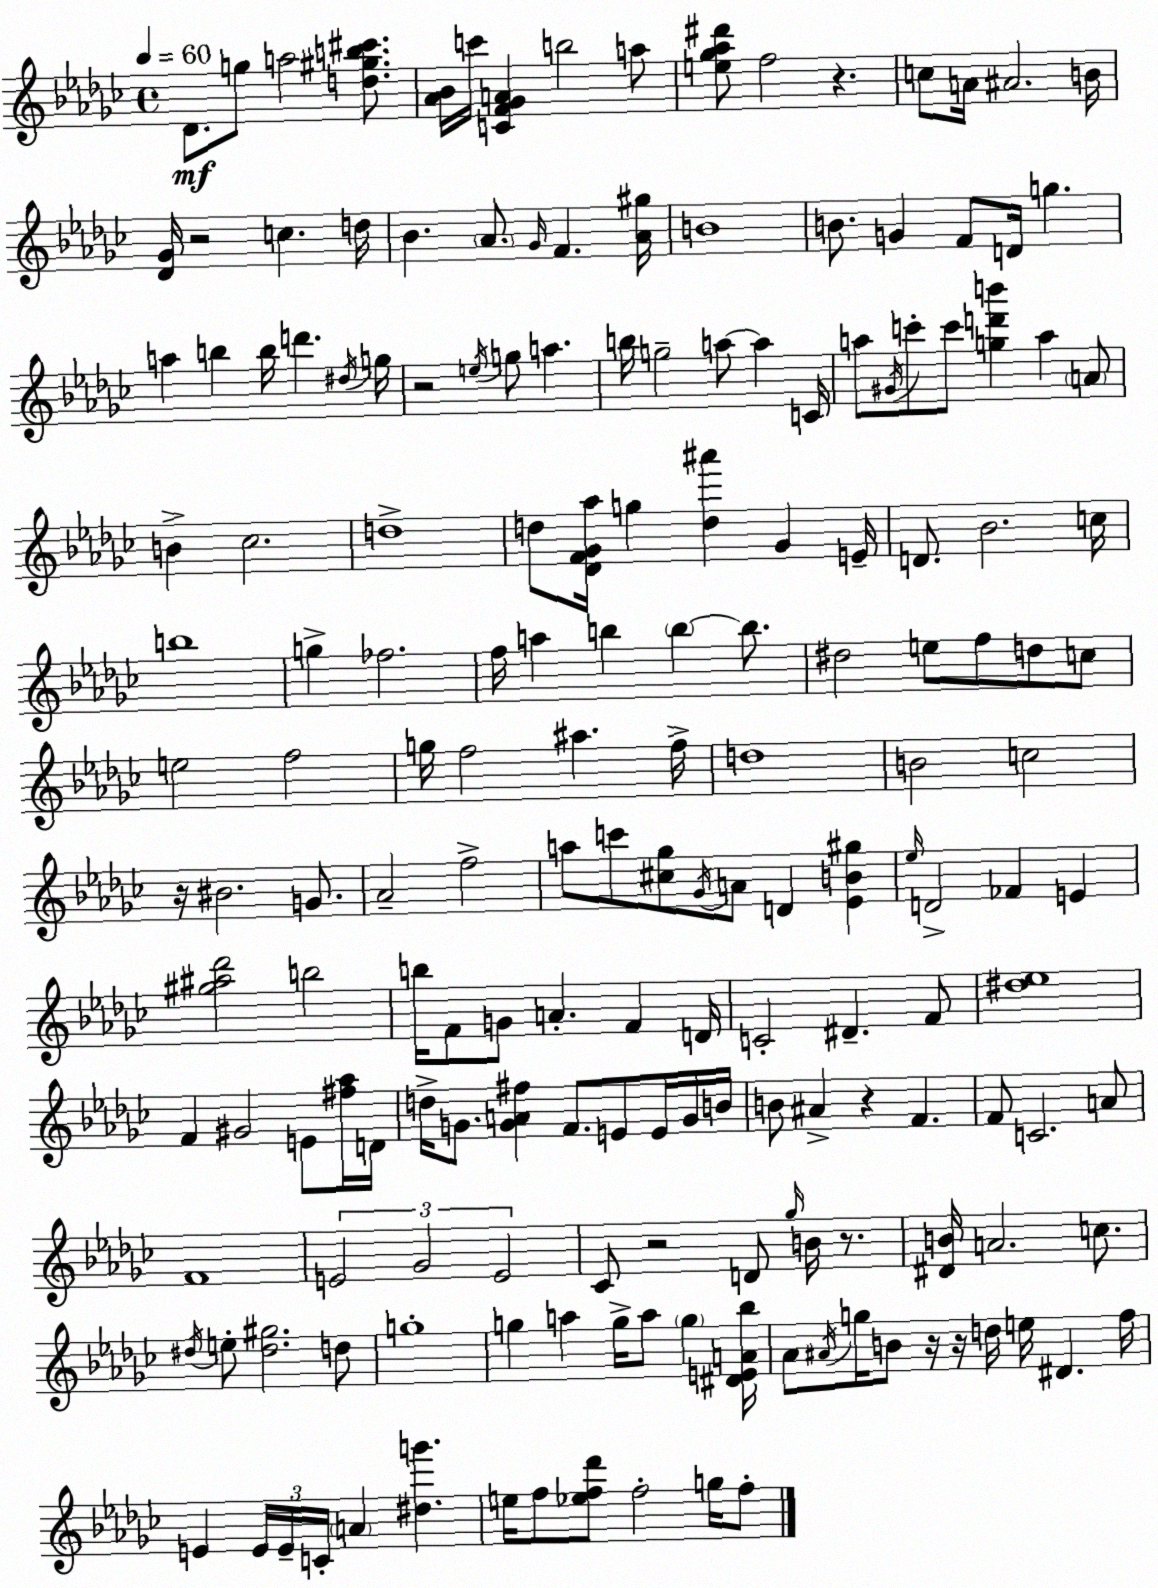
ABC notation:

X:1
T:
M:C
L:1/8
Q:1/4=60
K:Ebm
!mf!D3/2 =g =a4 [=d^g=b^c']3/2 | [AB]/2 =c'/2 [=CFG=A]2 =b4 =a | [=ega^d'] f4 z3 | =c =A/2 ^A6 =B/2 |
[DG]/2 z4 =c3 =d/2 | B3 A3/2 {G/2} F3 [A^g]/2 | =B8 | =B3/2 =G2 F =D/2 =g3 |
=a2 =b2 =b/2 =d'3 {/^d/2} =g/2 | z4 {/=e/2} =g =a3 | =b/2 !tenuto!=g4 =a- =a2 =C/2 | =a {/^G/2} .=c' =c' [=g=d'=b']2 =a2 =A |
!accent!=B2 c6 | !accent!=d8 | =d [_DFGa]/2 =g2 [=d^a']2 _G2 !tenuto!=E/2 | =D3/2 B6 =c/2 |
=b8 | !accent!=g2 _f6 | f/2 =a2 =b2 =b2- =b3/2 | ^d4 =e f =d =c |
=e4 f4 | =g/2 f4 ^a3 !accent!f/2 | =d8 | =B4 =c4 |
z/2 ^B6 =G3/2 | !tenuto!A4 !accent!f4 | =a =c' [^cg] {/G/2} =A =D2 [E=B^g]2 | {e/2} !accent!=D4 _F2 =E2 |
[^g^ad']4 =b4 | =b/2 F =G .=A3 F2 =D/2 | .=C4 !tenuto!^D3 F | [^de]8 |
F2 ^G4 =E [^fa]/2 =D/2 | !accent!=d/2 =G3/2 [=G=A^f]2 =F3/2 =E =E/2 =G/2 =B/2 | =B !accent!^A2 z2 F3 | F =C6 =A |
F8 | (3=E4 G4 =E4 | C z4 =D {g/2} =B/2 z3/2 | [^D=B]/2 =A6 =c3/2 |
{/^d/2} .=e [^d^g]6 =d | .=g8 | =g2 =a2 !accent!=g/2 =a =g2 [^D=E=Ab]/2 | A {/^A/2} =g/2 =B z/2 z/2 =d/2 =e/2 ^D3 f/2 |
=E2 (3=E/2 !tenuto!=E/2 .=C/2 =A2 [^d=g']3 | =e/2 f [_efd'] .f4 =g/2 .f |]